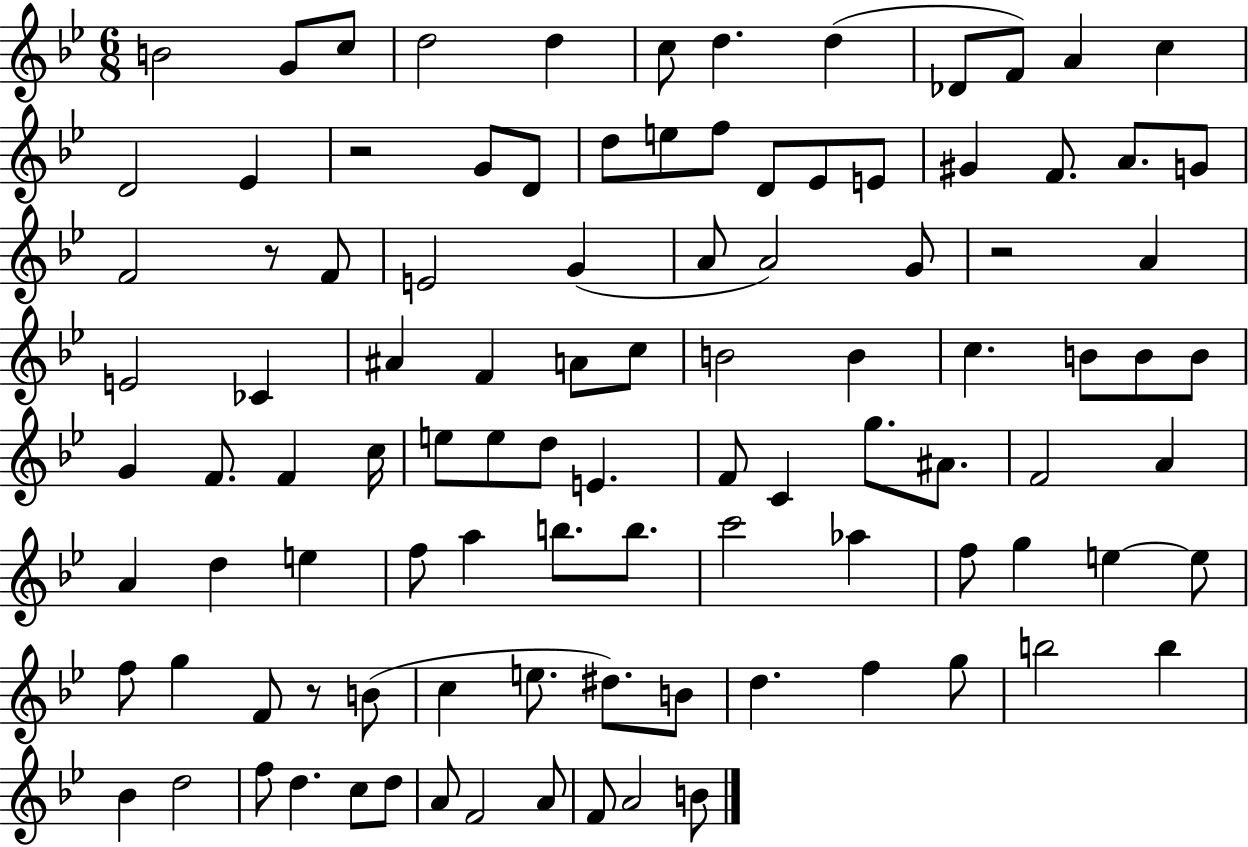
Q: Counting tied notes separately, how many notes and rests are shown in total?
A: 102